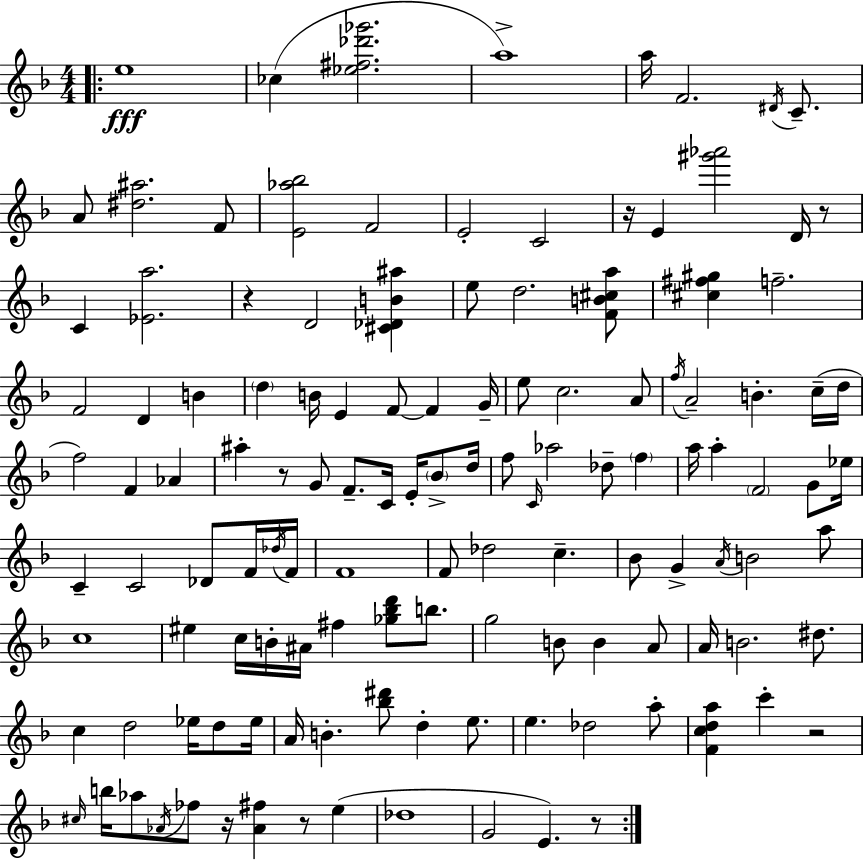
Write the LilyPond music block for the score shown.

{
  \clef treble
  \numericTimeSignature
  \time 4/4
  \key d \minor
  \repeat volta 2 { \bar ".|:" e''1\fff | ces''4( <ees'' fis'' des''' ges'''>2. | a''1->) | a''16 f'2. \acciaccatura { dis'16 } c'8.-- | \break a'8 <dis'' ais''>2. f'8 | <e' aes'' bes''>2 f'2 | e'2-. c'2 | r16 e'4 <gis''' aes'''>2 d'16 r8 | \break c'4 <ees' a''>2. | r4 d'2 <cis' des' b' ais''>4 | e''8 d''2. <f' b' cis'' a''>8 | <cis'' fis'' gis''>4 f''2.-- | \break f'2 d'4 b'4 | \parenthesize d''4 b'16 e'4 f'8~ f'4 g'16-- | e''8 c''2. a'8 | \acciaccatura { f''16 } a'2-- b'4.-. c''16--( d''16 | \break f''2) f'4 aes'4 | ais''4-. r8 g'8 f'8.-- c'16 e'16-. \parenthesize bes'8-> d''16 | f''8 \grace { c'16 } aes''2 des''8-- \parenthesize f''4 | a''16 a''4-. \parenthesize f'2 g'8 ees''16 | \break c'4-- c'2 des'8 f'16 \acciaccatura { des''16 } f'16 | f'1 | f'8 des''2 c''4.-- | bes'8 g'4-> \acciaccatura { a'16 } b'2 a''8 | \break c''1 | eis''4 c''16 b'16-. ais'16 fis''4 <ges'' bes'' d'''>8 b''8. | g''2 b'8 b'4 a'8 | a'16 b'2. dis''8. | \break c''4 d''2 ees''16 d''8 ees''16 | a'16 b'4.-. <bes'' dis'''>8 d''4-. e''8. | e''4. des''2 a''8-. | <f' c'' d'' a''>4 c'''4-. r2 | \break \grace { cis''16 } b''16 aes''8 \acciaccatura { aes'16 } fes''8 r16 <aes' fis''>4 r8 e''4( | des''1 | g'2 e'4.) r8 | }
}